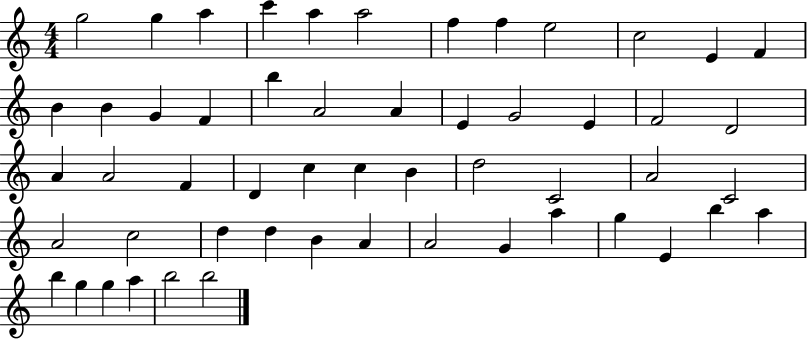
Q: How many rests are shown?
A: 0